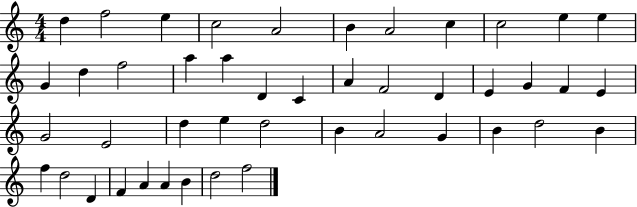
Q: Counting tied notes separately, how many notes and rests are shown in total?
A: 45